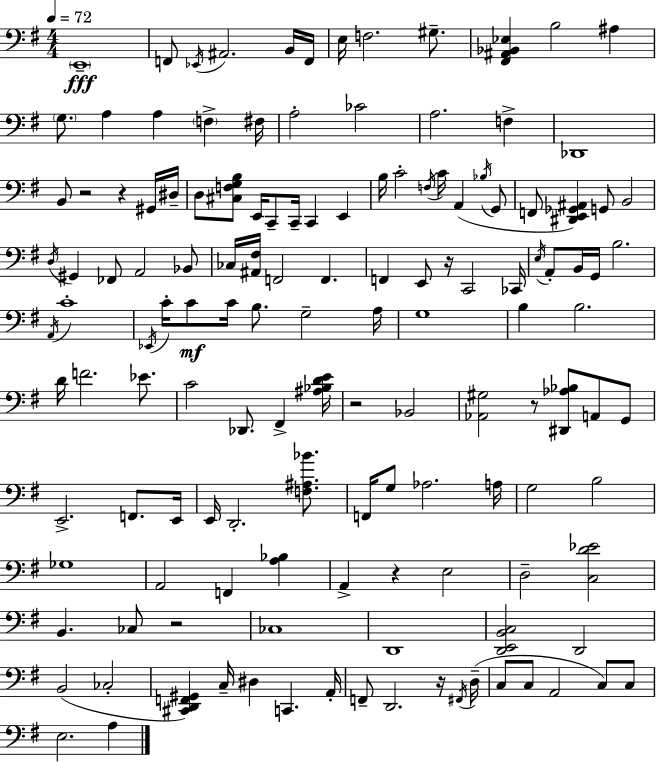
E2/w F2/e {Eb2/s} A#2/h. B2/s F2/s E3/s F3/h. G#3/e. [F#2,A#2,Bb2,Eb3]/q B3/h A#3/q G3/e. A3/q A3/q F3/q F#3/s A3/h Cb4/h A3/h. F3/q Db2/w B2/e R/h R/q G#2/s D#3/s D3/e [C#3,F3,G3,B3]/e E2/s C2/e C2/s C2/q E2/q B3/s C4/h {F3/s} C4/s A2/q {Bb3/s} G2/e F2/e [D#2,E2,Gb2,A#2]/q G2/e B2/h {D3/s} G#2/q Fb2/e A2/h Bb2/e Cb3/s [A#2,F#3]/s F2/h F2/q. F2/q E2/e R/s C2/h Cb2/s {E3/s} A2/e B2/s G2/s B3/h. {A2/s} C4/w {Eb2/s} C4/s C4/e C4/s B3/e. G3/h A3/s G3/w B3/q B3/h. D4/s F4/h. Eb4/e. C4/h Db2/e. F#2/q [A#3,Bb3,D4,E4]/s R/h Bb2/h [Ab2,G#3]/h R/e [D#2,Ab3,Bb3]/e A2/e G2/e E2/h. F2/e. E2/s E2/s D2/h. [F3,A#3,Bb4]/e. F2/s G3/e Ab3/h. A3/s G3/h B3/h Gb3/w A2/h F2/q [A3,Bb3]/q A2/q R/q E3/h D3/h [C3,D4,Eb4]/h B2/q. Cb3/e R/h Cb3/w D2/w [D2,E2,B2,C3]/h D2/h B2/h Cb3/h [C#2,D2,F2,G#2]/q C3/s D#3/q C2/q. A2/s F2/e D2/h. R/s {F#2/s} D3/s C3/e C3/e A2/h C3/e C3/e E3/h. A3/q